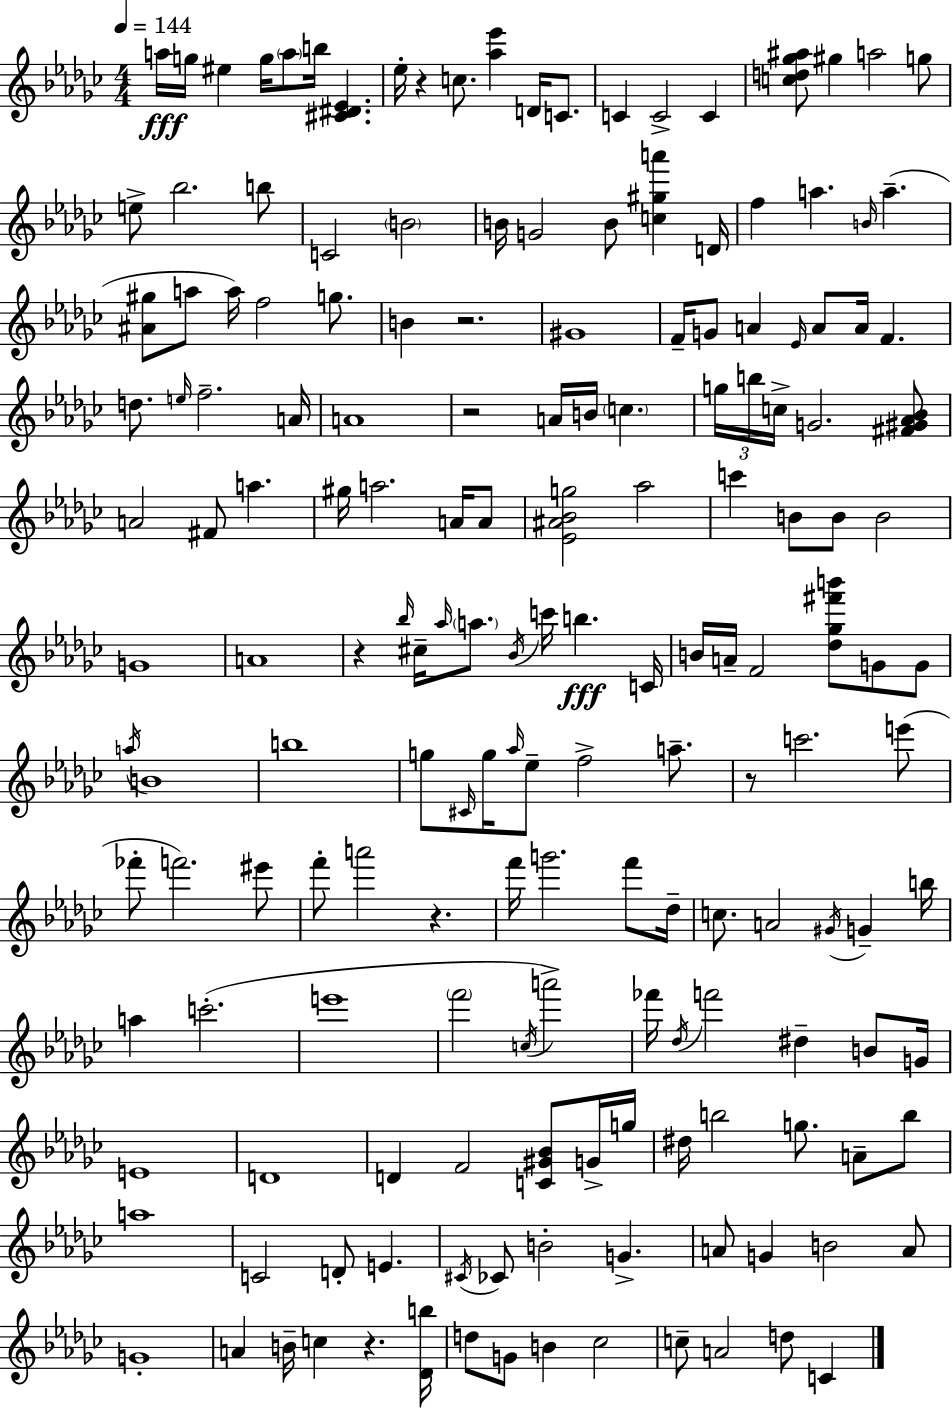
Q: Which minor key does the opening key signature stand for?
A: Eb minor